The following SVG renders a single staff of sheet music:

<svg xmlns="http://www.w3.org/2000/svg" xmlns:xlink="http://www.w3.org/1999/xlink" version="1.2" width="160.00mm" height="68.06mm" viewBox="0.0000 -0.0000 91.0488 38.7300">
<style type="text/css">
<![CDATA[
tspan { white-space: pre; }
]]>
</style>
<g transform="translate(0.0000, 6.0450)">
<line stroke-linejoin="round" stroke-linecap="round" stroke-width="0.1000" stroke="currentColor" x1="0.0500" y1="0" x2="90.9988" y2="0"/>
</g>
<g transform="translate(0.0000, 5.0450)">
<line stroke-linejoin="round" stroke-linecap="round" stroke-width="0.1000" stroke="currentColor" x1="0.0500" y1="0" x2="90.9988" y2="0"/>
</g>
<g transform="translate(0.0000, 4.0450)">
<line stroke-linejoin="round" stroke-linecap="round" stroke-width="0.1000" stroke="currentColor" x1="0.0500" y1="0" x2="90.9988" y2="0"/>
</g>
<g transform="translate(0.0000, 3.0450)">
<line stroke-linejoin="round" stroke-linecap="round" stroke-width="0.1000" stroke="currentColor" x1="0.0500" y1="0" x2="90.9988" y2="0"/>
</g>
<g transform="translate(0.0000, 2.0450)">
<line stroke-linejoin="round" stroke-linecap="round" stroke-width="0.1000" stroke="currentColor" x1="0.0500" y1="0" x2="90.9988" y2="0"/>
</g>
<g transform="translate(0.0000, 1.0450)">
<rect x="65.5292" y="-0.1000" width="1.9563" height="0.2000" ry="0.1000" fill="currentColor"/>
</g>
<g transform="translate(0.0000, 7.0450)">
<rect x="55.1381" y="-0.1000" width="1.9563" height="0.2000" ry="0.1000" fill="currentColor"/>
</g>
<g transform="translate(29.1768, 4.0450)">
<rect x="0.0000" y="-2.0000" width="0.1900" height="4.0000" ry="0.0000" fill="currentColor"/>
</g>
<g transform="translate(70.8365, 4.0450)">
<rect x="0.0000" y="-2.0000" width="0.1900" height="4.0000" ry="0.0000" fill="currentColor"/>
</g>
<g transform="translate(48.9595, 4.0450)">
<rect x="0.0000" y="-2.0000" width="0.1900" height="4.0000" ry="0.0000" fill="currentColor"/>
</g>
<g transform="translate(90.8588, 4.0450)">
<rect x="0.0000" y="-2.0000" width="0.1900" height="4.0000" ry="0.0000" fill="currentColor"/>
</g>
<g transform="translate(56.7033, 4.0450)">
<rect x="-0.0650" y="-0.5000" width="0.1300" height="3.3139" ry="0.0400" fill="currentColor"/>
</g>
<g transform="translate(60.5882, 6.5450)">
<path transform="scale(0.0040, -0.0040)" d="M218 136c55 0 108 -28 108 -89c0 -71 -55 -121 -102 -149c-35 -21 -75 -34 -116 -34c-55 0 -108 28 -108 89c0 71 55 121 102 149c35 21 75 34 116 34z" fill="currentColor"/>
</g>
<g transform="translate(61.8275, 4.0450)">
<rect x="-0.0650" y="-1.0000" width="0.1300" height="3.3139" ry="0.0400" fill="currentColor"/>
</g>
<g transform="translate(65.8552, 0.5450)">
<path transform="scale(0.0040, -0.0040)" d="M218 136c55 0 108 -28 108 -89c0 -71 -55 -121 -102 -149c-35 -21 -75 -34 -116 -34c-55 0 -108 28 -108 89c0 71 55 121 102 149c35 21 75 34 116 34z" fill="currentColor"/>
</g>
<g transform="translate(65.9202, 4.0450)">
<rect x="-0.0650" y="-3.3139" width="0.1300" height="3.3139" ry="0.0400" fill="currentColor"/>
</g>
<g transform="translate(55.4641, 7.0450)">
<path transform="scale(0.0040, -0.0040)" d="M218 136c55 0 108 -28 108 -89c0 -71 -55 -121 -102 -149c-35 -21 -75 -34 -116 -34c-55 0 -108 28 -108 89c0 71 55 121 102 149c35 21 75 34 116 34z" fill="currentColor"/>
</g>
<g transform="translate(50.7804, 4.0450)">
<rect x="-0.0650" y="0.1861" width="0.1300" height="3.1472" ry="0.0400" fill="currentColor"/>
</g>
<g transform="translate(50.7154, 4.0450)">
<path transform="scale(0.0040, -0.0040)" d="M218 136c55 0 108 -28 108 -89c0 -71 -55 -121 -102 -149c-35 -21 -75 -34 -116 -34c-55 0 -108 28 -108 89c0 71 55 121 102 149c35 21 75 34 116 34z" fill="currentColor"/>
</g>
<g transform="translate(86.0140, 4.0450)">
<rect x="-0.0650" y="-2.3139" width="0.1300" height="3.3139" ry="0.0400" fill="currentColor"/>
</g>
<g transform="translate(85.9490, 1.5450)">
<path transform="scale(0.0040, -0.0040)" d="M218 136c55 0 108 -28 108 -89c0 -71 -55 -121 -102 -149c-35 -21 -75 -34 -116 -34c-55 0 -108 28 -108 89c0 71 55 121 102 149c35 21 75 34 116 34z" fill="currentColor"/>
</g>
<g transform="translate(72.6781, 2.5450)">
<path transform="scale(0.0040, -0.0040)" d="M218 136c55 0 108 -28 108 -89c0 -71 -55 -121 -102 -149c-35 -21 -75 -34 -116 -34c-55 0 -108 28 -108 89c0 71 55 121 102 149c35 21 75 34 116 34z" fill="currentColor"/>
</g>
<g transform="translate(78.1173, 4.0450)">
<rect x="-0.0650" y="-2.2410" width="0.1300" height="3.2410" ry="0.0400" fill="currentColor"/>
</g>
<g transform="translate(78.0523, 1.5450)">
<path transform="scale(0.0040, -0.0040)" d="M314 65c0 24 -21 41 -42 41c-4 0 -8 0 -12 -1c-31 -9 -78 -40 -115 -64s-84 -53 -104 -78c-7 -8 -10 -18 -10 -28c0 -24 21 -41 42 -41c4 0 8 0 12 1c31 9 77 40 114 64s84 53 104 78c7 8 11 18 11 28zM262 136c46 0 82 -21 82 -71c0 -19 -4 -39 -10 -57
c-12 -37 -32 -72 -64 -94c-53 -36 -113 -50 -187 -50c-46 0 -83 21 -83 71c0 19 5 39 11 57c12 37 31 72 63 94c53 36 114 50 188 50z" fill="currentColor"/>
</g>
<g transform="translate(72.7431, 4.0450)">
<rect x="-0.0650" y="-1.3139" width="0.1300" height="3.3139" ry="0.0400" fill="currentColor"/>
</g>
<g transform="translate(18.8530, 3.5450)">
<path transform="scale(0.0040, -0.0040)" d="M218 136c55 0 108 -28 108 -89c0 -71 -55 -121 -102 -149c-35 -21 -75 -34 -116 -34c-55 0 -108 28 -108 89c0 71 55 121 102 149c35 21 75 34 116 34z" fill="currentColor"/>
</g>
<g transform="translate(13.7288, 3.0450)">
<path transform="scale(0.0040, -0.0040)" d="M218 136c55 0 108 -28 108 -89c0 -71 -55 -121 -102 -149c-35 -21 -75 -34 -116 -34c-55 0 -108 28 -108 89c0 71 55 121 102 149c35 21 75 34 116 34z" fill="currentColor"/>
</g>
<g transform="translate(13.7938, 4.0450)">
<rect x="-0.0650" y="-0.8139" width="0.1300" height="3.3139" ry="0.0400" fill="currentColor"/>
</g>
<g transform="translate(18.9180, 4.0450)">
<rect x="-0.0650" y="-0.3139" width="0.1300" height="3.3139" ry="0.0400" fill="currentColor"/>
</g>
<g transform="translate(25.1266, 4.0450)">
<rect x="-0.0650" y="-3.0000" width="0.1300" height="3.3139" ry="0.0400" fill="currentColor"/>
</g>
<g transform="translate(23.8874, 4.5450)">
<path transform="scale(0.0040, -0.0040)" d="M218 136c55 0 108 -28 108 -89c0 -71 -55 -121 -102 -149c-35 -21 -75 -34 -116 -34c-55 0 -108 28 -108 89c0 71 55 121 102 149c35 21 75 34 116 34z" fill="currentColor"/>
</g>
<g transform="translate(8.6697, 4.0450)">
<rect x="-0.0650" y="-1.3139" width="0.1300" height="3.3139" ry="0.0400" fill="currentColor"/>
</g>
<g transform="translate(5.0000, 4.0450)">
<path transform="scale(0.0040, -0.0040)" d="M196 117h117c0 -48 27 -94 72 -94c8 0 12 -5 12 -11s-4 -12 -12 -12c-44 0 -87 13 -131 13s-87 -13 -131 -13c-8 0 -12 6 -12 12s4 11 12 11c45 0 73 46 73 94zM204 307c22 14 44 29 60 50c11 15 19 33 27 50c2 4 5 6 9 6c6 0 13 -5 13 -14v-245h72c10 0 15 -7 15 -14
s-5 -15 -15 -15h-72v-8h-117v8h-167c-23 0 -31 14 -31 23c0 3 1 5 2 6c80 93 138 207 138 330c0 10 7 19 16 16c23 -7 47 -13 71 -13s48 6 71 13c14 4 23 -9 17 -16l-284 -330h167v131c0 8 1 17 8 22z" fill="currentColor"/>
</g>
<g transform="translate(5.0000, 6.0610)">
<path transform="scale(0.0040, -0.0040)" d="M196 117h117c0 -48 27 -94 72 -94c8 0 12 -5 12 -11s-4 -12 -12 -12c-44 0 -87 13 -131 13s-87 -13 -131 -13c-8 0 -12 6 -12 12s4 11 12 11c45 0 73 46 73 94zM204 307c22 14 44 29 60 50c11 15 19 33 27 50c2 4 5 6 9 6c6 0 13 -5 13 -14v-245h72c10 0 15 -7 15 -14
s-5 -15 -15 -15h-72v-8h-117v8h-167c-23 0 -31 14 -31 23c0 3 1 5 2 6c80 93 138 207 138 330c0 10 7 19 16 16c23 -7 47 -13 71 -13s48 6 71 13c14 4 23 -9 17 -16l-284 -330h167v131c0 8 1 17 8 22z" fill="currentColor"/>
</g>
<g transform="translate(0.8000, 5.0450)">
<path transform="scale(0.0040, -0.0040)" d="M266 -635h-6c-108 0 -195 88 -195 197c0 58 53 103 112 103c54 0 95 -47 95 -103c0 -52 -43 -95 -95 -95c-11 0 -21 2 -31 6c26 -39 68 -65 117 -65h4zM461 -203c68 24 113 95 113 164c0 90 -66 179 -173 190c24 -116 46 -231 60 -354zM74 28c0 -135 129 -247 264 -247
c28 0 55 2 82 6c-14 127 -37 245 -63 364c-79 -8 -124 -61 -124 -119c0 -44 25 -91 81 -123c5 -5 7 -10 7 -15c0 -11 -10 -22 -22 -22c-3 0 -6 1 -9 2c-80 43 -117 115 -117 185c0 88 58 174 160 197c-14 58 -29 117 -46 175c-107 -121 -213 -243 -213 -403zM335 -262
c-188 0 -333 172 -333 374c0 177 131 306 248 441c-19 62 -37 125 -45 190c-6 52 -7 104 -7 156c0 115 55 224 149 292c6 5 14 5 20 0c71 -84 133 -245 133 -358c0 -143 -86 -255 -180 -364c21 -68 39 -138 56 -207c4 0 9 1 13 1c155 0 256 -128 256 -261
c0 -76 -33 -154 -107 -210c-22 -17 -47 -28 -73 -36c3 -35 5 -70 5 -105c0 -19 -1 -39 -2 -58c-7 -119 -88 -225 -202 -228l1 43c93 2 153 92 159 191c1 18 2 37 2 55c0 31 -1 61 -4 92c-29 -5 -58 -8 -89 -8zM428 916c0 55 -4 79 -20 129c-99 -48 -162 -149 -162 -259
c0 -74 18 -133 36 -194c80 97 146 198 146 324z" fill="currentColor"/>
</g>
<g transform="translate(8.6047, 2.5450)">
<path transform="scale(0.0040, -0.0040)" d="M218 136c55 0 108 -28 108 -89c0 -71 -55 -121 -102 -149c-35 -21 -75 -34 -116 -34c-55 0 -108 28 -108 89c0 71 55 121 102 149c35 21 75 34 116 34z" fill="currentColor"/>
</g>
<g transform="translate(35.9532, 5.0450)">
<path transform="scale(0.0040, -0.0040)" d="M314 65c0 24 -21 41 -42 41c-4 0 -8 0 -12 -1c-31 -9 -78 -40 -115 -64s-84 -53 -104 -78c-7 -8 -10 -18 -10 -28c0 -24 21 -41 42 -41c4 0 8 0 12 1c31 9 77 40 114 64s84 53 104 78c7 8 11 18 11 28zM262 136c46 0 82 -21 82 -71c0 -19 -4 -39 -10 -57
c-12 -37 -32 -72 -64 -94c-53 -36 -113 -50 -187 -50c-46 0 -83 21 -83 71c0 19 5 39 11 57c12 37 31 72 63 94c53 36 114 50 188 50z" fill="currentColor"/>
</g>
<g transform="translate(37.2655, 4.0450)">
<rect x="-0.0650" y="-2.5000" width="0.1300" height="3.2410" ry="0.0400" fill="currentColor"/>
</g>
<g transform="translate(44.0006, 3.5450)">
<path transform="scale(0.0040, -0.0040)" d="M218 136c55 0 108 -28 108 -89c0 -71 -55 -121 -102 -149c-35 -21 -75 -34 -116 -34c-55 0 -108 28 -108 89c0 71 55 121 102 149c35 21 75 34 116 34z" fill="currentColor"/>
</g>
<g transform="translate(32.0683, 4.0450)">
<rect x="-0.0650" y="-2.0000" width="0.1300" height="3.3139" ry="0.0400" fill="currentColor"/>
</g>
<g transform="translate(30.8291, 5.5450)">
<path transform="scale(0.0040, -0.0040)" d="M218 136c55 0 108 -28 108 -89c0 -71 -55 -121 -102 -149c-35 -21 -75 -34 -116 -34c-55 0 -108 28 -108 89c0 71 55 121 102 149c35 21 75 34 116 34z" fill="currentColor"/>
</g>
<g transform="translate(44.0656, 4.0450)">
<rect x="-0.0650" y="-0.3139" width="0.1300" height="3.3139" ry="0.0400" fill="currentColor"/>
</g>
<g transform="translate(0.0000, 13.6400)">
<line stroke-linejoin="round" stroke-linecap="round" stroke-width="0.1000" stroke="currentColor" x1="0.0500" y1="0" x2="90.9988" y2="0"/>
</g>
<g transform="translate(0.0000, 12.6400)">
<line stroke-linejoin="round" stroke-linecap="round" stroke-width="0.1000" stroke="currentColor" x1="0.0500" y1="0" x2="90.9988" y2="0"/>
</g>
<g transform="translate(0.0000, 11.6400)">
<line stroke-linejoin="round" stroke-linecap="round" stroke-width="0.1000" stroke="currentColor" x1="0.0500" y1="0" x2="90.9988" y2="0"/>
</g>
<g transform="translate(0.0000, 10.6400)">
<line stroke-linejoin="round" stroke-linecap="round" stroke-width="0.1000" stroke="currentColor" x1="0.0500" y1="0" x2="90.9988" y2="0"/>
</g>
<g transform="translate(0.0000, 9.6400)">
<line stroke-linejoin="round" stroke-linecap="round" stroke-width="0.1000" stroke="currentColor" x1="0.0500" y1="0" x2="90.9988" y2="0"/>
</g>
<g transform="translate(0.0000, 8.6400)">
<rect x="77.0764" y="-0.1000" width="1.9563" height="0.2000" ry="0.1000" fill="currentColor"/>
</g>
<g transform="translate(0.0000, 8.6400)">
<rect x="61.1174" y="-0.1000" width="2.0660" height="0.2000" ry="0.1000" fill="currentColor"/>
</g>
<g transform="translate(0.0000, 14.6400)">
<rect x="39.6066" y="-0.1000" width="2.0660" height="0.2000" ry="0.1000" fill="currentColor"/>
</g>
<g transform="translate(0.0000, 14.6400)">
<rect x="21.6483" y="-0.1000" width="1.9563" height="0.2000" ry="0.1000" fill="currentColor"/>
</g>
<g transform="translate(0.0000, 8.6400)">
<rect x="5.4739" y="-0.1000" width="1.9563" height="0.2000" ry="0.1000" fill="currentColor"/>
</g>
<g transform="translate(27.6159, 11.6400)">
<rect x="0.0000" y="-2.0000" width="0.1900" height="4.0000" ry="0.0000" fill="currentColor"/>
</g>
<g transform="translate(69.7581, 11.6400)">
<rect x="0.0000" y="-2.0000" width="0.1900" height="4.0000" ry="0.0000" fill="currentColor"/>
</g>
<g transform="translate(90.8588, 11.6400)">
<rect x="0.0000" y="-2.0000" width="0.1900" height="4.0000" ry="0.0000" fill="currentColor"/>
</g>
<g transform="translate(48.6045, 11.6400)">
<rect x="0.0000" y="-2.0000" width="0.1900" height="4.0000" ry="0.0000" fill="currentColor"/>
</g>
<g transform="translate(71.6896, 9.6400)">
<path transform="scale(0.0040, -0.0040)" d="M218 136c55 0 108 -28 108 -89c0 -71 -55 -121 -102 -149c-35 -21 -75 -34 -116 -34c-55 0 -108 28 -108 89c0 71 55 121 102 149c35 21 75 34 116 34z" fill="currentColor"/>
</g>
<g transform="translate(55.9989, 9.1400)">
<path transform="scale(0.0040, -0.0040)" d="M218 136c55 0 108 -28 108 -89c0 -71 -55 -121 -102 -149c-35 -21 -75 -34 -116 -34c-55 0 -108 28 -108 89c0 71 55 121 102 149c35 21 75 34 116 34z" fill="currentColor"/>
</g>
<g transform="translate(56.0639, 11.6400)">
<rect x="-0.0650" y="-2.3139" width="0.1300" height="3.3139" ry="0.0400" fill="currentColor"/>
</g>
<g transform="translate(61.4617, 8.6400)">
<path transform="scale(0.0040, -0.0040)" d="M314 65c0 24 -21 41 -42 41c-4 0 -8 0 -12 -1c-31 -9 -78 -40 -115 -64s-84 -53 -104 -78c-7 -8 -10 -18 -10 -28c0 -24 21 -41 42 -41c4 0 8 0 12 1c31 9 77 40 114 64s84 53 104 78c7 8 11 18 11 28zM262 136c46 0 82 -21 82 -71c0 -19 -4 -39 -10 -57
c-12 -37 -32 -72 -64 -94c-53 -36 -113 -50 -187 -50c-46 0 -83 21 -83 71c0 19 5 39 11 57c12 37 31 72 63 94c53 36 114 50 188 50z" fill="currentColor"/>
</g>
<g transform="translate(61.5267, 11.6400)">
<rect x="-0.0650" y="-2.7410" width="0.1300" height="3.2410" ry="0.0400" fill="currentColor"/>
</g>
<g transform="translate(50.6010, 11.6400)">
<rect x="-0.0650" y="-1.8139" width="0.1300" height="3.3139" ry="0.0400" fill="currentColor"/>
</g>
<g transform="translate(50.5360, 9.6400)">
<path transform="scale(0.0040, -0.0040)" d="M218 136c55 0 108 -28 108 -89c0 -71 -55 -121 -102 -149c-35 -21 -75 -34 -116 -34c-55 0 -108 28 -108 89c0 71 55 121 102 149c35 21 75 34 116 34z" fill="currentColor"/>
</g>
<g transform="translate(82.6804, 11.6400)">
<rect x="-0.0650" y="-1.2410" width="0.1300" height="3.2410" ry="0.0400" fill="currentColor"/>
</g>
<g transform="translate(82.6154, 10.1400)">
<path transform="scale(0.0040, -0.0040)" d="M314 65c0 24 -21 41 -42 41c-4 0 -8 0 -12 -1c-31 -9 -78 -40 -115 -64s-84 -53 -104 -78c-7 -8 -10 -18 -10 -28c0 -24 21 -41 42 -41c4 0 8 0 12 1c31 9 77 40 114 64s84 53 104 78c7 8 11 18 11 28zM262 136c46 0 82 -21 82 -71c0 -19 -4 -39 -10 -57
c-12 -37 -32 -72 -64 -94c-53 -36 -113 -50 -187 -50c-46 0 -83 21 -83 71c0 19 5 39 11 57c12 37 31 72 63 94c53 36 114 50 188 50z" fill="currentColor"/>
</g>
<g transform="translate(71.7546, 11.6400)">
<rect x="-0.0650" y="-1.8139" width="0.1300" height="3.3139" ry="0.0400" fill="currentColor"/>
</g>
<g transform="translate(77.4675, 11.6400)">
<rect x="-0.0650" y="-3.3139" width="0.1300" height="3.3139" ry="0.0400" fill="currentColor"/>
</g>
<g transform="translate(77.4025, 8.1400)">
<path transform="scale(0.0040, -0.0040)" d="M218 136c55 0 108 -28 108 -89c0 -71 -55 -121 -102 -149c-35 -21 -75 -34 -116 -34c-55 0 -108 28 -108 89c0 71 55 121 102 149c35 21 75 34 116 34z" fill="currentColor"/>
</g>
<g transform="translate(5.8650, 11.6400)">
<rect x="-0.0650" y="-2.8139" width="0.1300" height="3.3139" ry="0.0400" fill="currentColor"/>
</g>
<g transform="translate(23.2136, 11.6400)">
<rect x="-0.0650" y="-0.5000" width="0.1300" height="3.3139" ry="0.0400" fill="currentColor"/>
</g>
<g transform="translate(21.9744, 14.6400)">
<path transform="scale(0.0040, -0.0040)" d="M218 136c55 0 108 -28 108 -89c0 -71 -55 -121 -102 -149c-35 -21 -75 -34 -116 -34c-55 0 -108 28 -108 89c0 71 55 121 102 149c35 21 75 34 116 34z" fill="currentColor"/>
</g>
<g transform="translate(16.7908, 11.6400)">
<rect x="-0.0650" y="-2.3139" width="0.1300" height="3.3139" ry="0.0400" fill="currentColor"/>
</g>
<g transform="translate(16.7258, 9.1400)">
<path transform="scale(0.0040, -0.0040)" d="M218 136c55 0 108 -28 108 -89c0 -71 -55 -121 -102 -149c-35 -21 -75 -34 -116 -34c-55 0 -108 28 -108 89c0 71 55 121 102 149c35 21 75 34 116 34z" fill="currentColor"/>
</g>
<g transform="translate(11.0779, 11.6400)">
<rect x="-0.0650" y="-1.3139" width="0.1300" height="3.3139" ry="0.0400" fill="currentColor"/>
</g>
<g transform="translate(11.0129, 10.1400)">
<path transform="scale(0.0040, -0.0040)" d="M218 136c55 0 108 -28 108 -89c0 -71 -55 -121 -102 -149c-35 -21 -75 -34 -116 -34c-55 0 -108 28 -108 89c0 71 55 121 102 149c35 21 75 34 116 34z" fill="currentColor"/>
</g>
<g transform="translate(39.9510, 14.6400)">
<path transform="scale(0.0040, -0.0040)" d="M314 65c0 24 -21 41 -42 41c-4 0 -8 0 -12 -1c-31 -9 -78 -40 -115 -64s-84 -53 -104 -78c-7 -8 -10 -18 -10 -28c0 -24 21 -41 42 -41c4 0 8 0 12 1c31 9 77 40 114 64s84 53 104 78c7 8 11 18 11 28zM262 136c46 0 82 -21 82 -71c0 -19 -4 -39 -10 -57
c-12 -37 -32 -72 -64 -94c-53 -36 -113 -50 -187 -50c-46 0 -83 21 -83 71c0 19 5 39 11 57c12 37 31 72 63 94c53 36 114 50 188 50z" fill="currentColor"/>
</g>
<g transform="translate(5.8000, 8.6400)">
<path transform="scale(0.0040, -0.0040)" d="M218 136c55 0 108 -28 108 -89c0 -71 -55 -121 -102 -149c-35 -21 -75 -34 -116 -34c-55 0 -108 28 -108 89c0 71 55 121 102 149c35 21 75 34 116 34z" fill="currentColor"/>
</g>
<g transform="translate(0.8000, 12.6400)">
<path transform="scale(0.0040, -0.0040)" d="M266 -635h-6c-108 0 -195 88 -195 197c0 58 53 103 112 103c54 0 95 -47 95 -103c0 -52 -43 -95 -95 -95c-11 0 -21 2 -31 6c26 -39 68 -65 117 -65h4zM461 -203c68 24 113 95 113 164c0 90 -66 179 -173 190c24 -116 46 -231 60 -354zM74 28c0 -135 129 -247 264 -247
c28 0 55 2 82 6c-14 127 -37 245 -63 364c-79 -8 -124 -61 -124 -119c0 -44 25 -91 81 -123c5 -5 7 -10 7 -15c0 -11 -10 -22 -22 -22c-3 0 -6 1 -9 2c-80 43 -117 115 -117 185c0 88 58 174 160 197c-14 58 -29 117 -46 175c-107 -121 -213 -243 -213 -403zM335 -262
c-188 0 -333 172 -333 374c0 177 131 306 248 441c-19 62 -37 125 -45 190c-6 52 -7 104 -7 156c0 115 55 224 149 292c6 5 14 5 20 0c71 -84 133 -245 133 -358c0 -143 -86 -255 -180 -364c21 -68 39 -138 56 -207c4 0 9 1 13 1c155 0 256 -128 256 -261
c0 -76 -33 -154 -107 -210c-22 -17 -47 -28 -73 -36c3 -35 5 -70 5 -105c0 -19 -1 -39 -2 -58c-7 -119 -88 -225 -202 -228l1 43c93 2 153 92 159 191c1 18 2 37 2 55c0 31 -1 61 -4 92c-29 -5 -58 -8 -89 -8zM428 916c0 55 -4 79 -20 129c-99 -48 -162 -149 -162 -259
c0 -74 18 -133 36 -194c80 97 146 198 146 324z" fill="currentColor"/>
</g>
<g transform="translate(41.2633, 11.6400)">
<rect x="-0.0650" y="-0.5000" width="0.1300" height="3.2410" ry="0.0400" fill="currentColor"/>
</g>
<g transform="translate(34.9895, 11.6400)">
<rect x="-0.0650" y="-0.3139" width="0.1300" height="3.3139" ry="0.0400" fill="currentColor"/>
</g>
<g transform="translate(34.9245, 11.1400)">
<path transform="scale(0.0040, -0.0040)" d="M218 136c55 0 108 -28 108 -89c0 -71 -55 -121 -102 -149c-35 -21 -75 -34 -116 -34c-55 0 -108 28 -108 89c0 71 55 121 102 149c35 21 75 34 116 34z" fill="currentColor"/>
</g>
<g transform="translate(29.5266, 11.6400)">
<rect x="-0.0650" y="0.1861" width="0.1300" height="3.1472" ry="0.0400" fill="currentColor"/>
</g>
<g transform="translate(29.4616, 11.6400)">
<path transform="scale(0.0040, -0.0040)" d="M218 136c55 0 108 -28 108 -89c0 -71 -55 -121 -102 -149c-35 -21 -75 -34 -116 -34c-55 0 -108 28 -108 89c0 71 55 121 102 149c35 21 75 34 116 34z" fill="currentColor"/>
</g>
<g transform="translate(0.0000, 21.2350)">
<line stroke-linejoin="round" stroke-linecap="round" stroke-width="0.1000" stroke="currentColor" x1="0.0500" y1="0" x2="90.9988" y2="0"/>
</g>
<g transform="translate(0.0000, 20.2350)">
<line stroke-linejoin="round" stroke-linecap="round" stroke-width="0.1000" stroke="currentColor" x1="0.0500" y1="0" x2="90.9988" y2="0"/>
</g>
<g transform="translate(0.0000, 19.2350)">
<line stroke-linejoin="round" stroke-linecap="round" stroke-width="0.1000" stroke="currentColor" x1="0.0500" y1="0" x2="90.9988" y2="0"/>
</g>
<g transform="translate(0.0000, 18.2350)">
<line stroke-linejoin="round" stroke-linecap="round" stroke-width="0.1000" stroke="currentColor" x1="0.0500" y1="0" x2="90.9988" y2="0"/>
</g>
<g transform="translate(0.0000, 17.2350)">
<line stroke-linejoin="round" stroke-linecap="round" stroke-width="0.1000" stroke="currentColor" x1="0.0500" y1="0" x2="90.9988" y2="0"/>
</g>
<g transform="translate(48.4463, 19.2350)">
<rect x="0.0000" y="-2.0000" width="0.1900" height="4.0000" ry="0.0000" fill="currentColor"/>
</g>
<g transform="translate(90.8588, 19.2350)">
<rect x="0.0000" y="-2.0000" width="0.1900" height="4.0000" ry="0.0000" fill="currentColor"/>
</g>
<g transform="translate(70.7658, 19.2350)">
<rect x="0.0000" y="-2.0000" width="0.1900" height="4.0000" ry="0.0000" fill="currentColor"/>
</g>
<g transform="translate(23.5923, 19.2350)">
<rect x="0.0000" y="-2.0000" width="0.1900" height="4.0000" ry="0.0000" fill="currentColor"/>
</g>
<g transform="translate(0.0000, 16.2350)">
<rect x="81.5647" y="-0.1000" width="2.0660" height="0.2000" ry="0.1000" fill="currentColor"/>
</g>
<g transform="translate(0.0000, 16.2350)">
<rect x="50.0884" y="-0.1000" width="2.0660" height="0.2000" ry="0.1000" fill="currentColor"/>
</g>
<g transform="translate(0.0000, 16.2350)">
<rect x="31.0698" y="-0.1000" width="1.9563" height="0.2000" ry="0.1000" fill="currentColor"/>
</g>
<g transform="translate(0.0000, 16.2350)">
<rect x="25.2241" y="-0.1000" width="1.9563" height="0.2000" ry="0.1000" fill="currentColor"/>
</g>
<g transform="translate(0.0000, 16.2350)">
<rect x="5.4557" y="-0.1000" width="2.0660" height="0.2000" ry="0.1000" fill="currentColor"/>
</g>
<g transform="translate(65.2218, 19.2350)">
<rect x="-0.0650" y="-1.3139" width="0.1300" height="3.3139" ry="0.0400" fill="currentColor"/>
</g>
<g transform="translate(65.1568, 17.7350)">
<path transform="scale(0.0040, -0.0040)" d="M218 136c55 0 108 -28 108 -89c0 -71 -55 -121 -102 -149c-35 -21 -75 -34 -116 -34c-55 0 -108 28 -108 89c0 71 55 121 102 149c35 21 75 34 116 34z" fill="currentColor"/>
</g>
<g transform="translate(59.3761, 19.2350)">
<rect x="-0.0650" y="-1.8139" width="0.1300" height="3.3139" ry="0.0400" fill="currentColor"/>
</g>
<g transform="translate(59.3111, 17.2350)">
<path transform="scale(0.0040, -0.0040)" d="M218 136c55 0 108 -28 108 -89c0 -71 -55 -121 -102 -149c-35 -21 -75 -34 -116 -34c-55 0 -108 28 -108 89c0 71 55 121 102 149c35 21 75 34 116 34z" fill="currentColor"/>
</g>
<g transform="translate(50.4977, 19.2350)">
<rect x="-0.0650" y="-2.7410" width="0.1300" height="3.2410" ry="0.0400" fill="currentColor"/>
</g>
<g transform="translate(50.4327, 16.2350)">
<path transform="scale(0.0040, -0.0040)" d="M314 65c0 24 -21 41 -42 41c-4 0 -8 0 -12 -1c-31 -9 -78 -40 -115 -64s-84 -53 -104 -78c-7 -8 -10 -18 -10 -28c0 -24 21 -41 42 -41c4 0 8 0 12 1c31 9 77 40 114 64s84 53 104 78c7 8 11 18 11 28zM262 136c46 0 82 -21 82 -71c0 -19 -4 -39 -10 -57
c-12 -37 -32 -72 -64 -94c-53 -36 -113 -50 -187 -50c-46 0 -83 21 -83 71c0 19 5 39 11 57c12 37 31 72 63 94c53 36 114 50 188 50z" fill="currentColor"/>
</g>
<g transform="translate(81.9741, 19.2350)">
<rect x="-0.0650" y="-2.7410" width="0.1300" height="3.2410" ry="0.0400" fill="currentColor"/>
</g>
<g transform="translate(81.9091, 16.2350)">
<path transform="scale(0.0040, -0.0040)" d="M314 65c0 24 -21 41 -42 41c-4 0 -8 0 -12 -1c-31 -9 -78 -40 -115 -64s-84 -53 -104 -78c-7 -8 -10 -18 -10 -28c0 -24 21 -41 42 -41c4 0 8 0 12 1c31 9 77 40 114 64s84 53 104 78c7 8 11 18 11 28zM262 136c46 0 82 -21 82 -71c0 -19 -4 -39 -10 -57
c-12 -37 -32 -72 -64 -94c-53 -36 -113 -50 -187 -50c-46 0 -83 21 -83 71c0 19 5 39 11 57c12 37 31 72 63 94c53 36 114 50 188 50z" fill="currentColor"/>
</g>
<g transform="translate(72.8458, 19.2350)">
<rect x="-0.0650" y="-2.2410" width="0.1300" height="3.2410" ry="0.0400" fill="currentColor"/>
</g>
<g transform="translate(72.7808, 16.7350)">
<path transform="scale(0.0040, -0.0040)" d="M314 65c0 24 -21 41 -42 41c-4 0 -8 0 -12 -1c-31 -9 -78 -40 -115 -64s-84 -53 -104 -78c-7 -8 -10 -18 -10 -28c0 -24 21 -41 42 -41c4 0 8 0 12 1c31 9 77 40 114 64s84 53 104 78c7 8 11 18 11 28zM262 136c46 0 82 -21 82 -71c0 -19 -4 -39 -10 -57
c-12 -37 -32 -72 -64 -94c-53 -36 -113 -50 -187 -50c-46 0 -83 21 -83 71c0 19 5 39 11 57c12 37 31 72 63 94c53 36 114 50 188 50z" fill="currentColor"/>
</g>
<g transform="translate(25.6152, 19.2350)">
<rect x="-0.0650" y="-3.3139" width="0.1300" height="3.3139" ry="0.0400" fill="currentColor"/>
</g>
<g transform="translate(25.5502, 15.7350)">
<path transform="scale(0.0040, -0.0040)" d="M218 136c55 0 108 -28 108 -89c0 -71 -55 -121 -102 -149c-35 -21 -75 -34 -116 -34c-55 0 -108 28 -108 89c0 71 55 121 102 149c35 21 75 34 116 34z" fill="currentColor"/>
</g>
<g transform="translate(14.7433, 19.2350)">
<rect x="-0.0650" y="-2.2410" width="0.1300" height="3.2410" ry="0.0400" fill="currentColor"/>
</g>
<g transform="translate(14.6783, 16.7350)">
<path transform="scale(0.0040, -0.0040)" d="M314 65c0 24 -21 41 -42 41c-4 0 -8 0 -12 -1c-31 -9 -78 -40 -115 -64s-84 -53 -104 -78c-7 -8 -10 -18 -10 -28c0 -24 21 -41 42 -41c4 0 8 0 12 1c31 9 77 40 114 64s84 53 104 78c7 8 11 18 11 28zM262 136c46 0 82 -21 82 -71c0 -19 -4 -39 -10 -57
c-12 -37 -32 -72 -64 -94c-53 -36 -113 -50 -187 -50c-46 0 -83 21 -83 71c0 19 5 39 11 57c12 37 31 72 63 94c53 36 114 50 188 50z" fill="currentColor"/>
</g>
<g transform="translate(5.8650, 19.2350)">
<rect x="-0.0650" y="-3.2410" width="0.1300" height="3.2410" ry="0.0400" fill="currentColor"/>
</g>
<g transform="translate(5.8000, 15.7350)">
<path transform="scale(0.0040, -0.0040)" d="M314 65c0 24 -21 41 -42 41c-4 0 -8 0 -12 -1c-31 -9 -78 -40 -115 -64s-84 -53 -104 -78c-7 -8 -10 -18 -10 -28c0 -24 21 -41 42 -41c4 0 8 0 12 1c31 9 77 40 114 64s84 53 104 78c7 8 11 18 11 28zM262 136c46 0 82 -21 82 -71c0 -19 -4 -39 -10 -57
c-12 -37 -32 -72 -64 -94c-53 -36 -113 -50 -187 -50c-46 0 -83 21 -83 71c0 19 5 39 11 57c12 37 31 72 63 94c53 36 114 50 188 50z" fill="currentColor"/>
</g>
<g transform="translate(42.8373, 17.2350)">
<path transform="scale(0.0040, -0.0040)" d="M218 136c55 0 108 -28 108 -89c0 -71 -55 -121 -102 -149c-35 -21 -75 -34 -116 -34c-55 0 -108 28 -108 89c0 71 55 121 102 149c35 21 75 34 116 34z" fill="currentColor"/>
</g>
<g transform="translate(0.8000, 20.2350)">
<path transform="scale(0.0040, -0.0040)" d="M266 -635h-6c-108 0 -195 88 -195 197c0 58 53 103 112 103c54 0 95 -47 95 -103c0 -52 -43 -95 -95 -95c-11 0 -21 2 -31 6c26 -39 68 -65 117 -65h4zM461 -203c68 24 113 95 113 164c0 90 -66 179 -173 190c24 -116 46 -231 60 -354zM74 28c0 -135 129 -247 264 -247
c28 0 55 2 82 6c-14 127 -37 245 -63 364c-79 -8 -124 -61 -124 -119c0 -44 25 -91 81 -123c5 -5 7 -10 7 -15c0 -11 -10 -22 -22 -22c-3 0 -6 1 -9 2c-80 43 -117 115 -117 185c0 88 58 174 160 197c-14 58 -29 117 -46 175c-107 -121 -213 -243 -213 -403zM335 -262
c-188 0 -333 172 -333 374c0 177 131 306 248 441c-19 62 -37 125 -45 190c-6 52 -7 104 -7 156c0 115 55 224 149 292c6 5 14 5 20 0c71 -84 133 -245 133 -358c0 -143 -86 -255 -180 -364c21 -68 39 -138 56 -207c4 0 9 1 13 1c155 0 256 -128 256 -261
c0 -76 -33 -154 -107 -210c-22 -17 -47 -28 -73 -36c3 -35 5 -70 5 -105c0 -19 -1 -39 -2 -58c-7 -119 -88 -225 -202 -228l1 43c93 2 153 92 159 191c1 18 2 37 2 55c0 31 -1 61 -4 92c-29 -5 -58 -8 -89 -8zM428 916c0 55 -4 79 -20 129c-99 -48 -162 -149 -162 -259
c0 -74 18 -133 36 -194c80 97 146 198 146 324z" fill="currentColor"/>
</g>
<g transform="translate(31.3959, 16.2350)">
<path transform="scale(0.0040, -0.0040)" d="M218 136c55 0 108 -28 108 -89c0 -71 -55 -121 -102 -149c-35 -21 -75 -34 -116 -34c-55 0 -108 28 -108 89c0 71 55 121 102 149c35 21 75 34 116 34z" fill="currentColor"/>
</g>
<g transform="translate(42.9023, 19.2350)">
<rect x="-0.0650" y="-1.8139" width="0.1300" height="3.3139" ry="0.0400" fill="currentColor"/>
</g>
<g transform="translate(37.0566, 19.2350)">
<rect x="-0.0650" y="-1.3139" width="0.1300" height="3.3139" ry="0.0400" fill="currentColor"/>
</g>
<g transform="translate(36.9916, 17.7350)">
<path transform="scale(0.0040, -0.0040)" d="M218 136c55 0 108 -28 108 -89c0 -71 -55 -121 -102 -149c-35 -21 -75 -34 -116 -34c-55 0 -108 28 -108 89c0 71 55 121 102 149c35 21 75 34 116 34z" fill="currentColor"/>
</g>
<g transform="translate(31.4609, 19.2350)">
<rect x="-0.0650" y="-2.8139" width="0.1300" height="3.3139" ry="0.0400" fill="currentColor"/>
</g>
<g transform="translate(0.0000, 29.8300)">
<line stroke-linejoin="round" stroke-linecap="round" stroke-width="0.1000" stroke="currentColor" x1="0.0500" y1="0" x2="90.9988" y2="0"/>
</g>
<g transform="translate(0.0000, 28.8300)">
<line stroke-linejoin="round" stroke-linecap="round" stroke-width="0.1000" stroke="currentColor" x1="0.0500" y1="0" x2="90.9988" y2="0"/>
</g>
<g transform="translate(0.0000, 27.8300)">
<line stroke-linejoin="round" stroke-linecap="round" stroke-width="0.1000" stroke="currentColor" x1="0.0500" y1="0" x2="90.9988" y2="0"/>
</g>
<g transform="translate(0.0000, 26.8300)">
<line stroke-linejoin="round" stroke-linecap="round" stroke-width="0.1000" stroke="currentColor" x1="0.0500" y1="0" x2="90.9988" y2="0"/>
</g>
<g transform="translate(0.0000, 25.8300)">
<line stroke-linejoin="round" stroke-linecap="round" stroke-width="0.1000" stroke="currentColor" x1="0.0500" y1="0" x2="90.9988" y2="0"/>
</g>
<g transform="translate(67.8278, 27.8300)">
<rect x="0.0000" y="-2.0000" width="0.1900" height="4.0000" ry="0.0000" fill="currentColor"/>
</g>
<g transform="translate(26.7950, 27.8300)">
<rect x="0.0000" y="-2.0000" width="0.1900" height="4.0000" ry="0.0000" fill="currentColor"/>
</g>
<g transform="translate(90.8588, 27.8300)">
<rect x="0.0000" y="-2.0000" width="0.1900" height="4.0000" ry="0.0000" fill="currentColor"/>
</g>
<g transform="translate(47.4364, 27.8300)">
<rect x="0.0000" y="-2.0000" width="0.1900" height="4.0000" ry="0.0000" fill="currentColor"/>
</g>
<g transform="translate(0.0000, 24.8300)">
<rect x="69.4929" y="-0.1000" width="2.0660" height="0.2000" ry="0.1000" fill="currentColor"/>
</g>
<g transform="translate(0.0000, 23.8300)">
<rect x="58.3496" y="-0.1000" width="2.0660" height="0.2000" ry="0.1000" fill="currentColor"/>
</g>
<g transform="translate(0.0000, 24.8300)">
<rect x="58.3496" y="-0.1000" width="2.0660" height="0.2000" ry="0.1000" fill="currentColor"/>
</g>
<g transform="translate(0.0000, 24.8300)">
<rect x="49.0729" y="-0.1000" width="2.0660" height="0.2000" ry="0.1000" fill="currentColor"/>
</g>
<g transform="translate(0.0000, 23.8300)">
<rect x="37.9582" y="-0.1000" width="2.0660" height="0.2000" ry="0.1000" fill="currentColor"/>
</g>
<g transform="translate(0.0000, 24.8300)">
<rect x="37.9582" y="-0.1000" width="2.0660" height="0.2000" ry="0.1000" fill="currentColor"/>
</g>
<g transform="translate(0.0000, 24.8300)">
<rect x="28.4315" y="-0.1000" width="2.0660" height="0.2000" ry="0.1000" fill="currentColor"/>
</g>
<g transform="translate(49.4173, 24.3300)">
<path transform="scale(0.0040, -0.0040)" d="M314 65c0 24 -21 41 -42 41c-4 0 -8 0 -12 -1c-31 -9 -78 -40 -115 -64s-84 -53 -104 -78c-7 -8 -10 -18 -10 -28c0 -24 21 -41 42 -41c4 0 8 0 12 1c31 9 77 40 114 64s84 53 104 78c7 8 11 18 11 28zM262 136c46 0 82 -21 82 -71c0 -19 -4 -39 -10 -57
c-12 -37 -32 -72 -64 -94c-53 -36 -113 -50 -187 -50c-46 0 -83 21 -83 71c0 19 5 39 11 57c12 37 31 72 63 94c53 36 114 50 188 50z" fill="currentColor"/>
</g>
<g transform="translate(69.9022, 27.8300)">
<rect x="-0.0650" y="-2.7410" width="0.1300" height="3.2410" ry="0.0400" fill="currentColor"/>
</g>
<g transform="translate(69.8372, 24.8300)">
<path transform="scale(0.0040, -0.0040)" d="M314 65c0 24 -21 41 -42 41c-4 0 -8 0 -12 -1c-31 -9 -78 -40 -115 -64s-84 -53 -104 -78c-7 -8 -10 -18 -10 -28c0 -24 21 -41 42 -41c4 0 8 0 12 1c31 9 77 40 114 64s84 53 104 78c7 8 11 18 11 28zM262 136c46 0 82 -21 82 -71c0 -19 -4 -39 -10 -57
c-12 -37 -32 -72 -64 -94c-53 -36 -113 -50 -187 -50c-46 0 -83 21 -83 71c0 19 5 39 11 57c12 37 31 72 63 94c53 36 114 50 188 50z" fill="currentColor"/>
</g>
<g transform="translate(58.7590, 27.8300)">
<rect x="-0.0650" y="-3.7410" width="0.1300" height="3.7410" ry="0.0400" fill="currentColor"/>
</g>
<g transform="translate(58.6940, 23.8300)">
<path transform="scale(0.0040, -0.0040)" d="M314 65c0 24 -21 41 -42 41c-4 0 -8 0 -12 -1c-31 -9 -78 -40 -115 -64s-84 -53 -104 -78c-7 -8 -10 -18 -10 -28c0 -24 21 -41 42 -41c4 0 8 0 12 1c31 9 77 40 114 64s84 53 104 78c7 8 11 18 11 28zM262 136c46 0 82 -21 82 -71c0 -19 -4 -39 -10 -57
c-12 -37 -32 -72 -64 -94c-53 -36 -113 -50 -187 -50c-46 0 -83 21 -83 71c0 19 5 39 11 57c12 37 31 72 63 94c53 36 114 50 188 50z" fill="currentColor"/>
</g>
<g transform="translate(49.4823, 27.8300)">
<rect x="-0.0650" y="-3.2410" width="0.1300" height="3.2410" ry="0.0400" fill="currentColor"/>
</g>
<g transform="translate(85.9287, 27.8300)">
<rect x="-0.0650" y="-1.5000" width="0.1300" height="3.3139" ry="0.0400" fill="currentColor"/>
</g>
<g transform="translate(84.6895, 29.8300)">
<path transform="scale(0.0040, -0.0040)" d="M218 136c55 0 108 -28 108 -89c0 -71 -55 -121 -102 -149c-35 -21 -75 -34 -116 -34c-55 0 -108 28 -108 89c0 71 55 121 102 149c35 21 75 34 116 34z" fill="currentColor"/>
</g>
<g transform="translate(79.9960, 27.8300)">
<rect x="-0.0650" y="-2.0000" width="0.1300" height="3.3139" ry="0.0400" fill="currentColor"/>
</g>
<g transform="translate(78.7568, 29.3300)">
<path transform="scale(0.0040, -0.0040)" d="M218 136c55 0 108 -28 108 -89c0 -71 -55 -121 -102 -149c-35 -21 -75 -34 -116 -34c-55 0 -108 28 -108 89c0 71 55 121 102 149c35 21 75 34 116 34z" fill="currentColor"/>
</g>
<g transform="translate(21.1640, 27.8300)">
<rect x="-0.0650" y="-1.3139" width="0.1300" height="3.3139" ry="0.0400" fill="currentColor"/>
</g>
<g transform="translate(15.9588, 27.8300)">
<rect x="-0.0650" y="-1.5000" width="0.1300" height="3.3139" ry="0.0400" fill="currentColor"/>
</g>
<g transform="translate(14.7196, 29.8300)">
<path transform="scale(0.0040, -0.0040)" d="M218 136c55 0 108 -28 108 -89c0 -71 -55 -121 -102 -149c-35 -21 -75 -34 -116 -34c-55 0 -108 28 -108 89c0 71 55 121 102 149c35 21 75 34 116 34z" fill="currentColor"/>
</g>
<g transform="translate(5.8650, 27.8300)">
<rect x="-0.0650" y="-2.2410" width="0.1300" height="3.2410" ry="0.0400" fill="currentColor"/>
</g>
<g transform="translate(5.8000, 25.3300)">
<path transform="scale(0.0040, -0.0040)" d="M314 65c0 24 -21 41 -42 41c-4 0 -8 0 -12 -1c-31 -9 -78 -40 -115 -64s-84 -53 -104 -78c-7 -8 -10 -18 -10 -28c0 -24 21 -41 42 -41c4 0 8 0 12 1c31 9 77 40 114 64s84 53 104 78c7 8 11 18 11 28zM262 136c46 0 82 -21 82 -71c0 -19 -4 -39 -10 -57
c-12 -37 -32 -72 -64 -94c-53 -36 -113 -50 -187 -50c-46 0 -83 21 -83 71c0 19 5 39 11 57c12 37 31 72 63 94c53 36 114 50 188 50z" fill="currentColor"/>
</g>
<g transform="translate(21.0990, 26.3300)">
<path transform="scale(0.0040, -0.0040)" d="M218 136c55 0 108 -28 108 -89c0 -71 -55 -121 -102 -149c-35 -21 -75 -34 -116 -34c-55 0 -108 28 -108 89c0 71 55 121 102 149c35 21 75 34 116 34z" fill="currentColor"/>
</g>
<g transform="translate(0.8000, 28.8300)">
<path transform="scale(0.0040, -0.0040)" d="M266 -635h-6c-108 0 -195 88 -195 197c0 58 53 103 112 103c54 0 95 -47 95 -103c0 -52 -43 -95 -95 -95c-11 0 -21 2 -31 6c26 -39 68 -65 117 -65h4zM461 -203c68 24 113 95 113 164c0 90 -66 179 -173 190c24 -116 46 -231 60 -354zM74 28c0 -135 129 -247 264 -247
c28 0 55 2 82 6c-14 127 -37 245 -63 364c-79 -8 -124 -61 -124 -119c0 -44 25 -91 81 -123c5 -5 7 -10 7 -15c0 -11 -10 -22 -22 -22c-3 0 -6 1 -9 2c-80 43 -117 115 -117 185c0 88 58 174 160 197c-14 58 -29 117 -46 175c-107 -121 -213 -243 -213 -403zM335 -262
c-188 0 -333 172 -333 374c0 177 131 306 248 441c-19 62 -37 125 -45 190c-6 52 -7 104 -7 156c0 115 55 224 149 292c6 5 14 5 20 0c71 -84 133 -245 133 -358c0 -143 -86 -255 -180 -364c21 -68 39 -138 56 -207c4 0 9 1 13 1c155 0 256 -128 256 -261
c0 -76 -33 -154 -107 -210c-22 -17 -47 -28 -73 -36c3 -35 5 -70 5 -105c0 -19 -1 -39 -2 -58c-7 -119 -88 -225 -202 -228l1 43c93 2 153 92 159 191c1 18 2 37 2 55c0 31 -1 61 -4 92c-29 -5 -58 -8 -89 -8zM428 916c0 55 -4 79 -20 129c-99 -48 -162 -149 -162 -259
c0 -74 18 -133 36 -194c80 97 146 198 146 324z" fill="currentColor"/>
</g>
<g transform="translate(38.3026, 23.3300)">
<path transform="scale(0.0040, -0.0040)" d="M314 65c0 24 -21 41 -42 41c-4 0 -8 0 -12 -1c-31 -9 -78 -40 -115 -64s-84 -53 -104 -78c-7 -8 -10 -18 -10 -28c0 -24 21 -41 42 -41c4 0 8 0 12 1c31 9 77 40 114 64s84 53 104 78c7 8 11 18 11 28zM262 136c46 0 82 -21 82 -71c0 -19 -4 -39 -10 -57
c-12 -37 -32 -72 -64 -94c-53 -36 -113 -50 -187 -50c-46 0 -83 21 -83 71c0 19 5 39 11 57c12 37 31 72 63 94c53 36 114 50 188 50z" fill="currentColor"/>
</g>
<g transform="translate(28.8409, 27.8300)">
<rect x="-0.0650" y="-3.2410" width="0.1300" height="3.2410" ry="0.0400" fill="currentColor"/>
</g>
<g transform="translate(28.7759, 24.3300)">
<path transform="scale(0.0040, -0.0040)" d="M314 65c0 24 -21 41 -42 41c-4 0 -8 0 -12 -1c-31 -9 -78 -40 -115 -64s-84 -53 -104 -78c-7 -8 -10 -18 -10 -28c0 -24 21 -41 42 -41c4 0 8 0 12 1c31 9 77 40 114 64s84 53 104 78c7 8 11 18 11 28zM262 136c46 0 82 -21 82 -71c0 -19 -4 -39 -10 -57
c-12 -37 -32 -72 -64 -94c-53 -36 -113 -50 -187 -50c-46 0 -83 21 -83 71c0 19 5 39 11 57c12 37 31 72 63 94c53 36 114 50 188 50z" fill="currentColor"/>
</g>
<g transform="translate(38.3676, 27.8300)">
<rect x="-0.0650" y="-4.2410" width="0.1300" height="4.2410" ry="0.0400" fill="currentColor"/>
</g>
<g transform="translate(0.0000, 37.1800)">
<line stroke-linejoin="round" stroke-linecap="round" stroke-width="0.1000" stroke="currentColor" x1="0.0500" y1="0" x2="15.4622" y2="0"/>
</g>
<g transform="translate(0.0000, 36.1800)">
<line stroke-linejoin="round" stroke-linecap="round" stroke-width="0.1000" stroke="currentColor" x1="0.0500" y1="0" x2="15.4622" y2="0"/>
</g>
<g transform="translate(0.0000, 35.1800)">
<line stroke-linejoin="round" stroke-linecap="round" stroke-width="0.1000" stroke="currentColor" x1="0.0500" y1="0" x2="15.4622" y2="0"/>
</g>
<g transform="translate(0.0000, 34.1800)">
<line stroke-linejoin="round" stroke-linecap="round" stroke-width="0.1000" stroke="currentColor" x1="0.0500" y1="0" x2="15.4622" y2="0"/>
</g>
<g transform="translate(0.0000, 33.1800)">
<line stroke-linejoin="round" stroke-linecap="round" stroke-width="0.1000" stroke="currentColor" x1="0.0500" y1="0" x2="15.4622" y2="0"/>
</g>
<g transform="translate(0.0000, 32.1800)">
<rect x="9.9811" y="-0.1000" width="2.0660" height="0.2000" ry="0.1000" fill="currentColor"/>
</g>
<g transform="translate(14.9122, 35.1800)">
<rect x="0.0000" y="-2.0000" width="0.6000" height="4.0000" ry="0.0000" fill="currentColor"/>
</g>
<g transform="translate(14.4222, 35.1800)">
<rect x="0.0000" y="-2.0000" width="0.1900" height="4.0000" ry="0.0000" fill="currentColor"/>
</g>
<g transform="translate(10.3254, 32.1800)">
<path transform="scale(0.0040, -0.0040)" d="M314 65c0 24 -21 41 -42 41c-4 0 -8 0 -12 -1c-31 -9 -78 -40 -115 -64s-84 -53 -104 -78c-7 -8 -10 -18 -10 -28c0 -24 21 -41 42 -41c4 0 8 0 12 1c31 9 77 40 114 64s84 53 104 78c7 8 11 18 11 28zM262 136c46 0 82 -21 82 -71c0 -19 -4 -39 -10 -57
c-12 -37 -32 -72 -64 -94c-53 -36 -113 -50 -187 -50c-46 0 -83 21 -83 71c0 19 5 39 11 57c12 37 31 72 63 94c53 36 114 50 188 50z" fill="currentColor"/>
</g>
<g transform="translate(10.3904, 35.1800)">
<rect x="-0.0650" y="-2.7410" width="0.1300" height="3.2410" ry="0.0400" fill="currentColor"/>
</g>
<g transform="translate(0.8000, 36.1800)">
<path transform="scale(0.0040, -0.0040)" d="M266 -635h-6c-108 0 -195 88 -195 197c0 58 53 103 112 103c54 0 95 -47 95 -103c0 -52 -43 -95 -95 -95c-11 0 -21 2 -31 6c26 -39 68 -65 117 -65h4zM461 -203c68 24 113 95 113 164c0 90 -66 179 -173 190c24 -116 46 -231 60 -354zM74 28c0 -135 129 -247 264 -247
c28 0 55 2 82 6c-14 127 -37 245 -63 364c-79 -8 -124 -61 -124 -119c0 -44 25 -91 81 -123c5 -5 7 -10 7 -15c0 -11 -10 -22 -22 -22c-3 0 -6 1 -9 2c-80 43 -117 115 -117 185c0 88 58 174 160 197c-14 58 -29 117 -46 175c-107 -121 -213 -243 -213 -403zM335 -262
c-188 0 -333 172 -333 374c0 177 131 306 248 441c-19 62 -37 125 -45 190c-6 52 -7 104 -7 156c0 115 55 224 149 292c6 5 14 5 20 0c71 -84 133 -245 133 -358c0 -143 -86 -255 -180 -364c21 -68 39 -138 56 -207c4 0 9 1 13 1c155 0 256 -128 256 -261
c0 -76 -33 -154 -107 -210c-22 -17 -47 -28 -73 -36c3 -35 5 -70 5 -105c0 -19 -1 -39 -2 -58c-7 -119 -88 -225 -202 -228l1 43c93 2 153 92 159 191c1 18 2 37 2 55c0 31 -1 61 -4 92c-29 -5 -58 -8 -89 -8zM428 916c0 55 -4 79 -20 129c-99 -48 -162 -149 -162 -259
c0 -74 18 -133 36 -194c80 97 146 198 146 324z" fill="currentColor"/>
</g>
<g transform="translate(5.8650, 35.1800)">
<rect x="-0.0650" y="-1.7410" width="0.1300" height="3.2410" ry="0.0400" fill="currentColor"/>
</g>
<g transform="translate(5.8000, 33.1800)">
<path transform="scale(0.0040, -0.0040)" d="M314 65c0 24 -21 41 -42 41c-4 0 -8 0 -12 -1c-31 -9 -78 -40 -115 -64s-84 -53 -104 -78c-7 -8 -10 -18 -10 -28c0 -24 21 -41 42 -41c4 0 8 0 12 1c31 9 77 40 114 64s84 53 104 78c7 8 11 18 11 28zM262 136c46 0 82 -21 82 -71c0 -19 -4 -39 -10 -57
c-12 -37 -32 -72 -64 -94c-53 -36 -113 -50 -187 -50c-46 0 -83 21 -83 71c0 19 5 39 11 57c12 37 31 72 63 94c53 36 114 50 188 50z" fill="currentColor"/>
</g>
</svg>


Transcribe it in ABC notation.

X:1
T:
M:4/4
L:1/8
K:C
e2 d2 c2 A2 | F2 G4 c2 | B2 C2 D2 b2 | e2 g4 g2 |
a2 e2 g2 C2 | B2 c2 C4 | f2 g2 a4 | f2 b2 e4 |
b4 g4 | b2 a2 e2 f2 | a4 f2 e2 | g4 a4 |
g4 E2 e2 | b4 d'4 | b4 c'4 | a4 F2 E2 |
f4 a4 |]